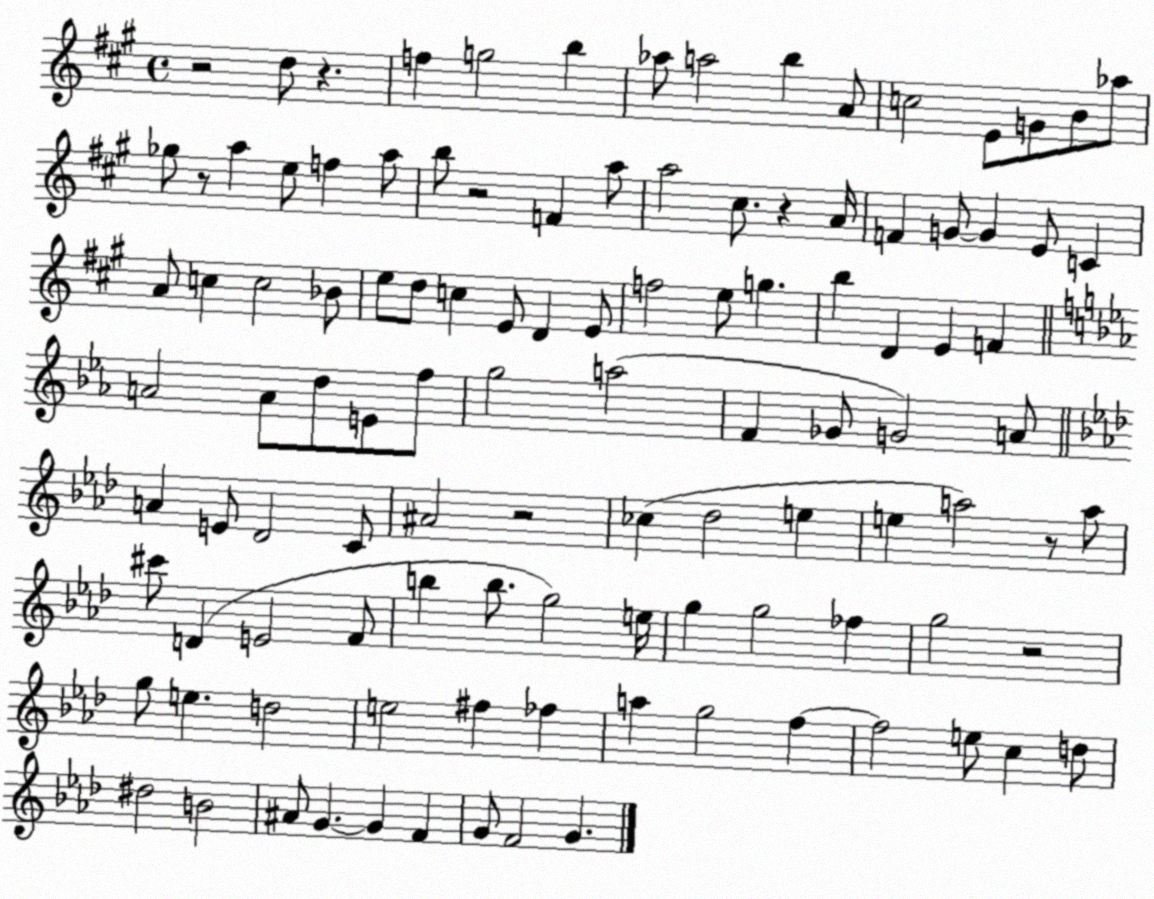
X:1
T:
M:C
L:1/8
K:A
z4 d z3 | =f2 =g4 b2 | _a =a4 b2 =A | =c4 E =G B _a |
_g z a2 e =f2 a | b z4 =F2 a | a4 c3/2 z2 A/2 | =F2 =G- =G2 E =C2 |
A =c2 =c4 _B | e d =c2 E D2 E | =f4 e =g3 | b2 D2 E2 =F2 ||
K:Eb
=A4 =A d =E f | g4 (=a4 | F2 _G =G4) =A ||
K:Fm
=A2 =E D4 C | ^A4 z4 | (_c2 d4 =e2 | =e2 =a4) z =a |
^c' (=D2 =E4 F | =b2 =b3/2 g4) =e/2 | g2 g4 _f2 | g4 z4 |
g =e3 =d4 | =e4 ^f2 _f2 | =a2 g4 f2- | f4 =e c2 =d |
^d4 =B4 | ^A G3- G2 F2 | G F4 G3 |]